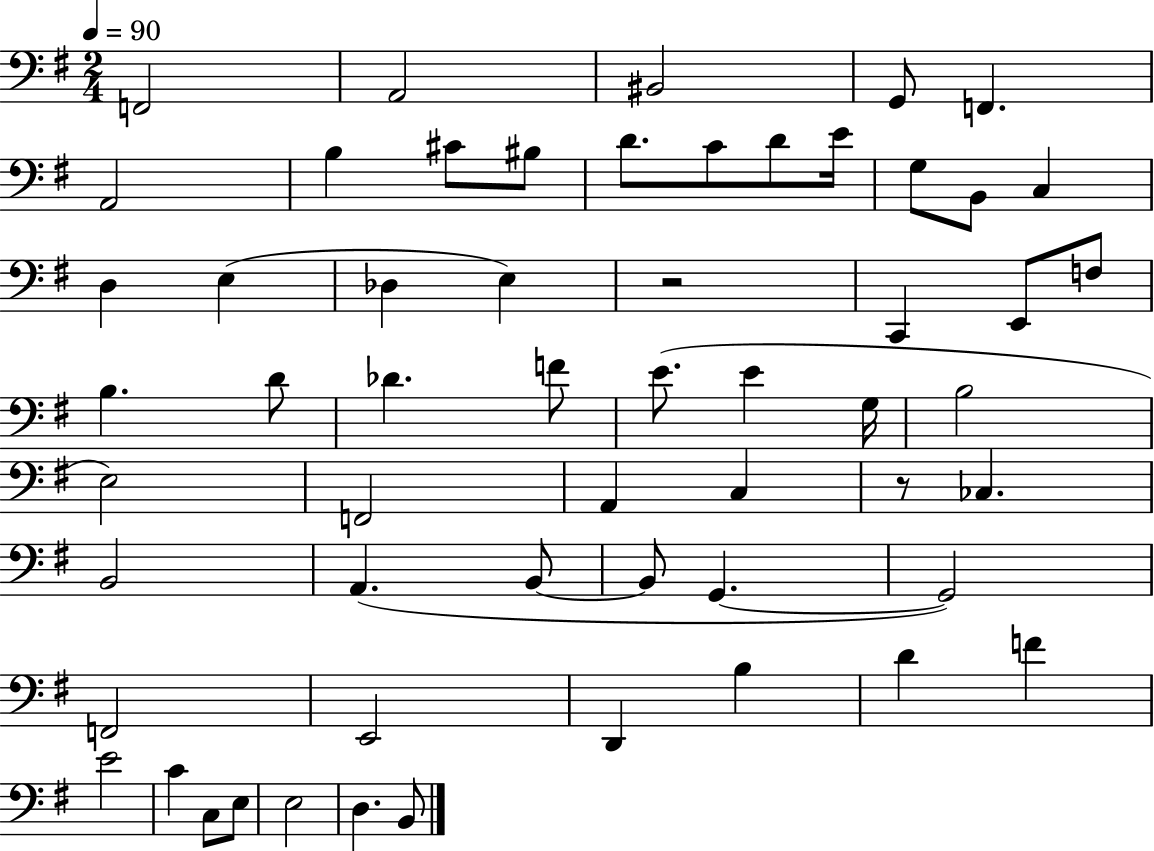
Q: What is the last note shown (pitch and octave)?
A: B2